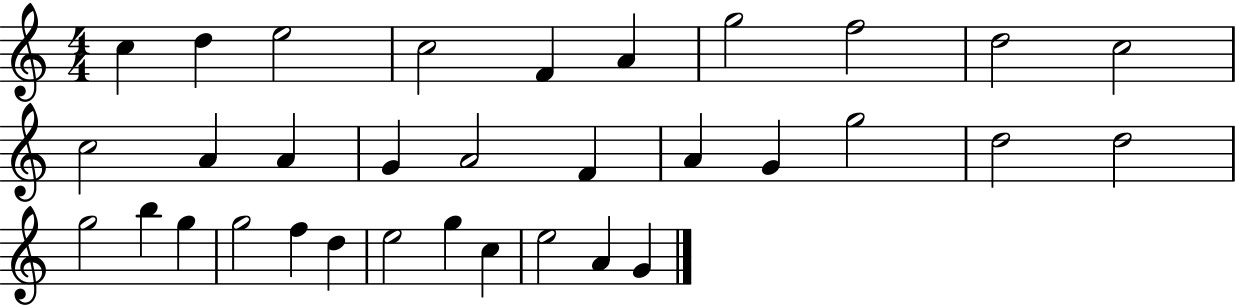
X:1
T:
M:4/4
L:1/8
K:C
c2 d2 e4 | c4 F2 A2 | g4 f4 | d4 c4 |
c4 A2 A2 | G2 A4 F2 | A2 G2 g4 | d4 d4 |
g4 b2 g2 | g4 f2 d2 | e4 g2 c2 | e4 A2 G2 |]